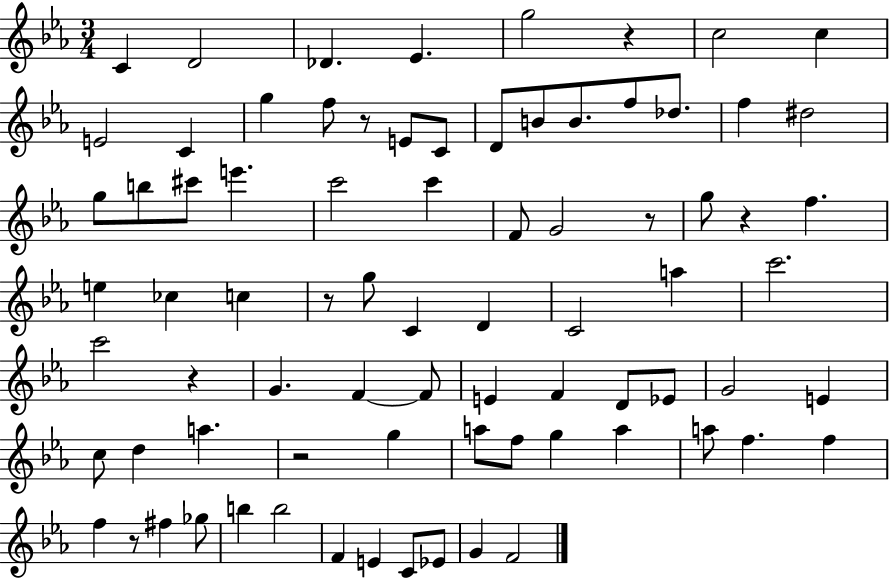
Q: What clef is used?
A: treble